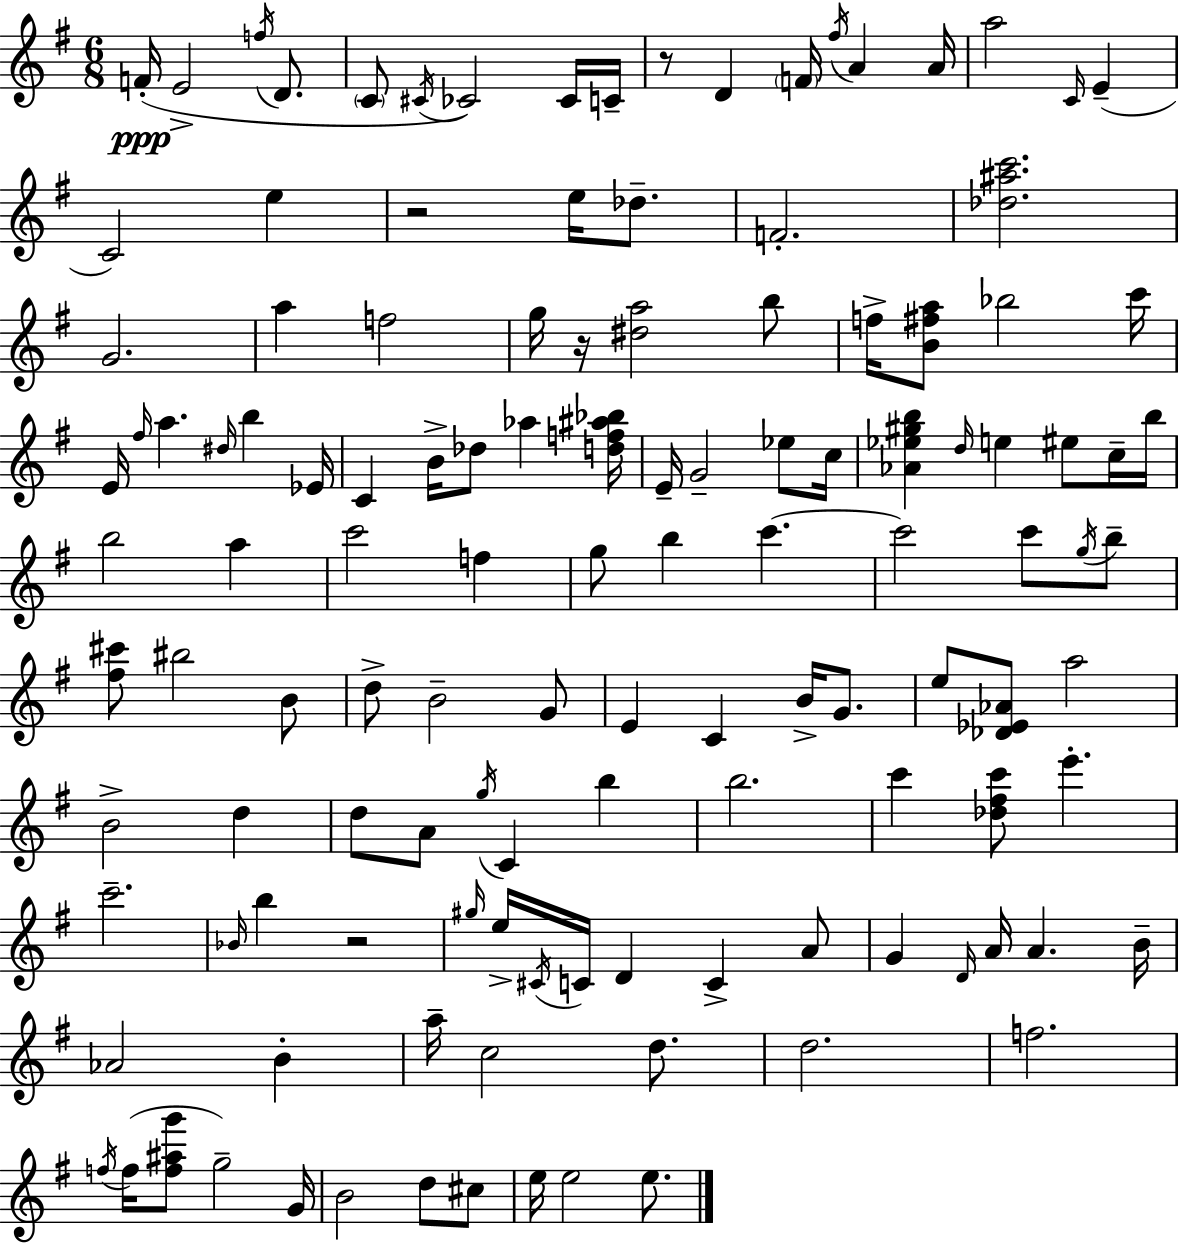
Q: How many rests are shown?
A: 4